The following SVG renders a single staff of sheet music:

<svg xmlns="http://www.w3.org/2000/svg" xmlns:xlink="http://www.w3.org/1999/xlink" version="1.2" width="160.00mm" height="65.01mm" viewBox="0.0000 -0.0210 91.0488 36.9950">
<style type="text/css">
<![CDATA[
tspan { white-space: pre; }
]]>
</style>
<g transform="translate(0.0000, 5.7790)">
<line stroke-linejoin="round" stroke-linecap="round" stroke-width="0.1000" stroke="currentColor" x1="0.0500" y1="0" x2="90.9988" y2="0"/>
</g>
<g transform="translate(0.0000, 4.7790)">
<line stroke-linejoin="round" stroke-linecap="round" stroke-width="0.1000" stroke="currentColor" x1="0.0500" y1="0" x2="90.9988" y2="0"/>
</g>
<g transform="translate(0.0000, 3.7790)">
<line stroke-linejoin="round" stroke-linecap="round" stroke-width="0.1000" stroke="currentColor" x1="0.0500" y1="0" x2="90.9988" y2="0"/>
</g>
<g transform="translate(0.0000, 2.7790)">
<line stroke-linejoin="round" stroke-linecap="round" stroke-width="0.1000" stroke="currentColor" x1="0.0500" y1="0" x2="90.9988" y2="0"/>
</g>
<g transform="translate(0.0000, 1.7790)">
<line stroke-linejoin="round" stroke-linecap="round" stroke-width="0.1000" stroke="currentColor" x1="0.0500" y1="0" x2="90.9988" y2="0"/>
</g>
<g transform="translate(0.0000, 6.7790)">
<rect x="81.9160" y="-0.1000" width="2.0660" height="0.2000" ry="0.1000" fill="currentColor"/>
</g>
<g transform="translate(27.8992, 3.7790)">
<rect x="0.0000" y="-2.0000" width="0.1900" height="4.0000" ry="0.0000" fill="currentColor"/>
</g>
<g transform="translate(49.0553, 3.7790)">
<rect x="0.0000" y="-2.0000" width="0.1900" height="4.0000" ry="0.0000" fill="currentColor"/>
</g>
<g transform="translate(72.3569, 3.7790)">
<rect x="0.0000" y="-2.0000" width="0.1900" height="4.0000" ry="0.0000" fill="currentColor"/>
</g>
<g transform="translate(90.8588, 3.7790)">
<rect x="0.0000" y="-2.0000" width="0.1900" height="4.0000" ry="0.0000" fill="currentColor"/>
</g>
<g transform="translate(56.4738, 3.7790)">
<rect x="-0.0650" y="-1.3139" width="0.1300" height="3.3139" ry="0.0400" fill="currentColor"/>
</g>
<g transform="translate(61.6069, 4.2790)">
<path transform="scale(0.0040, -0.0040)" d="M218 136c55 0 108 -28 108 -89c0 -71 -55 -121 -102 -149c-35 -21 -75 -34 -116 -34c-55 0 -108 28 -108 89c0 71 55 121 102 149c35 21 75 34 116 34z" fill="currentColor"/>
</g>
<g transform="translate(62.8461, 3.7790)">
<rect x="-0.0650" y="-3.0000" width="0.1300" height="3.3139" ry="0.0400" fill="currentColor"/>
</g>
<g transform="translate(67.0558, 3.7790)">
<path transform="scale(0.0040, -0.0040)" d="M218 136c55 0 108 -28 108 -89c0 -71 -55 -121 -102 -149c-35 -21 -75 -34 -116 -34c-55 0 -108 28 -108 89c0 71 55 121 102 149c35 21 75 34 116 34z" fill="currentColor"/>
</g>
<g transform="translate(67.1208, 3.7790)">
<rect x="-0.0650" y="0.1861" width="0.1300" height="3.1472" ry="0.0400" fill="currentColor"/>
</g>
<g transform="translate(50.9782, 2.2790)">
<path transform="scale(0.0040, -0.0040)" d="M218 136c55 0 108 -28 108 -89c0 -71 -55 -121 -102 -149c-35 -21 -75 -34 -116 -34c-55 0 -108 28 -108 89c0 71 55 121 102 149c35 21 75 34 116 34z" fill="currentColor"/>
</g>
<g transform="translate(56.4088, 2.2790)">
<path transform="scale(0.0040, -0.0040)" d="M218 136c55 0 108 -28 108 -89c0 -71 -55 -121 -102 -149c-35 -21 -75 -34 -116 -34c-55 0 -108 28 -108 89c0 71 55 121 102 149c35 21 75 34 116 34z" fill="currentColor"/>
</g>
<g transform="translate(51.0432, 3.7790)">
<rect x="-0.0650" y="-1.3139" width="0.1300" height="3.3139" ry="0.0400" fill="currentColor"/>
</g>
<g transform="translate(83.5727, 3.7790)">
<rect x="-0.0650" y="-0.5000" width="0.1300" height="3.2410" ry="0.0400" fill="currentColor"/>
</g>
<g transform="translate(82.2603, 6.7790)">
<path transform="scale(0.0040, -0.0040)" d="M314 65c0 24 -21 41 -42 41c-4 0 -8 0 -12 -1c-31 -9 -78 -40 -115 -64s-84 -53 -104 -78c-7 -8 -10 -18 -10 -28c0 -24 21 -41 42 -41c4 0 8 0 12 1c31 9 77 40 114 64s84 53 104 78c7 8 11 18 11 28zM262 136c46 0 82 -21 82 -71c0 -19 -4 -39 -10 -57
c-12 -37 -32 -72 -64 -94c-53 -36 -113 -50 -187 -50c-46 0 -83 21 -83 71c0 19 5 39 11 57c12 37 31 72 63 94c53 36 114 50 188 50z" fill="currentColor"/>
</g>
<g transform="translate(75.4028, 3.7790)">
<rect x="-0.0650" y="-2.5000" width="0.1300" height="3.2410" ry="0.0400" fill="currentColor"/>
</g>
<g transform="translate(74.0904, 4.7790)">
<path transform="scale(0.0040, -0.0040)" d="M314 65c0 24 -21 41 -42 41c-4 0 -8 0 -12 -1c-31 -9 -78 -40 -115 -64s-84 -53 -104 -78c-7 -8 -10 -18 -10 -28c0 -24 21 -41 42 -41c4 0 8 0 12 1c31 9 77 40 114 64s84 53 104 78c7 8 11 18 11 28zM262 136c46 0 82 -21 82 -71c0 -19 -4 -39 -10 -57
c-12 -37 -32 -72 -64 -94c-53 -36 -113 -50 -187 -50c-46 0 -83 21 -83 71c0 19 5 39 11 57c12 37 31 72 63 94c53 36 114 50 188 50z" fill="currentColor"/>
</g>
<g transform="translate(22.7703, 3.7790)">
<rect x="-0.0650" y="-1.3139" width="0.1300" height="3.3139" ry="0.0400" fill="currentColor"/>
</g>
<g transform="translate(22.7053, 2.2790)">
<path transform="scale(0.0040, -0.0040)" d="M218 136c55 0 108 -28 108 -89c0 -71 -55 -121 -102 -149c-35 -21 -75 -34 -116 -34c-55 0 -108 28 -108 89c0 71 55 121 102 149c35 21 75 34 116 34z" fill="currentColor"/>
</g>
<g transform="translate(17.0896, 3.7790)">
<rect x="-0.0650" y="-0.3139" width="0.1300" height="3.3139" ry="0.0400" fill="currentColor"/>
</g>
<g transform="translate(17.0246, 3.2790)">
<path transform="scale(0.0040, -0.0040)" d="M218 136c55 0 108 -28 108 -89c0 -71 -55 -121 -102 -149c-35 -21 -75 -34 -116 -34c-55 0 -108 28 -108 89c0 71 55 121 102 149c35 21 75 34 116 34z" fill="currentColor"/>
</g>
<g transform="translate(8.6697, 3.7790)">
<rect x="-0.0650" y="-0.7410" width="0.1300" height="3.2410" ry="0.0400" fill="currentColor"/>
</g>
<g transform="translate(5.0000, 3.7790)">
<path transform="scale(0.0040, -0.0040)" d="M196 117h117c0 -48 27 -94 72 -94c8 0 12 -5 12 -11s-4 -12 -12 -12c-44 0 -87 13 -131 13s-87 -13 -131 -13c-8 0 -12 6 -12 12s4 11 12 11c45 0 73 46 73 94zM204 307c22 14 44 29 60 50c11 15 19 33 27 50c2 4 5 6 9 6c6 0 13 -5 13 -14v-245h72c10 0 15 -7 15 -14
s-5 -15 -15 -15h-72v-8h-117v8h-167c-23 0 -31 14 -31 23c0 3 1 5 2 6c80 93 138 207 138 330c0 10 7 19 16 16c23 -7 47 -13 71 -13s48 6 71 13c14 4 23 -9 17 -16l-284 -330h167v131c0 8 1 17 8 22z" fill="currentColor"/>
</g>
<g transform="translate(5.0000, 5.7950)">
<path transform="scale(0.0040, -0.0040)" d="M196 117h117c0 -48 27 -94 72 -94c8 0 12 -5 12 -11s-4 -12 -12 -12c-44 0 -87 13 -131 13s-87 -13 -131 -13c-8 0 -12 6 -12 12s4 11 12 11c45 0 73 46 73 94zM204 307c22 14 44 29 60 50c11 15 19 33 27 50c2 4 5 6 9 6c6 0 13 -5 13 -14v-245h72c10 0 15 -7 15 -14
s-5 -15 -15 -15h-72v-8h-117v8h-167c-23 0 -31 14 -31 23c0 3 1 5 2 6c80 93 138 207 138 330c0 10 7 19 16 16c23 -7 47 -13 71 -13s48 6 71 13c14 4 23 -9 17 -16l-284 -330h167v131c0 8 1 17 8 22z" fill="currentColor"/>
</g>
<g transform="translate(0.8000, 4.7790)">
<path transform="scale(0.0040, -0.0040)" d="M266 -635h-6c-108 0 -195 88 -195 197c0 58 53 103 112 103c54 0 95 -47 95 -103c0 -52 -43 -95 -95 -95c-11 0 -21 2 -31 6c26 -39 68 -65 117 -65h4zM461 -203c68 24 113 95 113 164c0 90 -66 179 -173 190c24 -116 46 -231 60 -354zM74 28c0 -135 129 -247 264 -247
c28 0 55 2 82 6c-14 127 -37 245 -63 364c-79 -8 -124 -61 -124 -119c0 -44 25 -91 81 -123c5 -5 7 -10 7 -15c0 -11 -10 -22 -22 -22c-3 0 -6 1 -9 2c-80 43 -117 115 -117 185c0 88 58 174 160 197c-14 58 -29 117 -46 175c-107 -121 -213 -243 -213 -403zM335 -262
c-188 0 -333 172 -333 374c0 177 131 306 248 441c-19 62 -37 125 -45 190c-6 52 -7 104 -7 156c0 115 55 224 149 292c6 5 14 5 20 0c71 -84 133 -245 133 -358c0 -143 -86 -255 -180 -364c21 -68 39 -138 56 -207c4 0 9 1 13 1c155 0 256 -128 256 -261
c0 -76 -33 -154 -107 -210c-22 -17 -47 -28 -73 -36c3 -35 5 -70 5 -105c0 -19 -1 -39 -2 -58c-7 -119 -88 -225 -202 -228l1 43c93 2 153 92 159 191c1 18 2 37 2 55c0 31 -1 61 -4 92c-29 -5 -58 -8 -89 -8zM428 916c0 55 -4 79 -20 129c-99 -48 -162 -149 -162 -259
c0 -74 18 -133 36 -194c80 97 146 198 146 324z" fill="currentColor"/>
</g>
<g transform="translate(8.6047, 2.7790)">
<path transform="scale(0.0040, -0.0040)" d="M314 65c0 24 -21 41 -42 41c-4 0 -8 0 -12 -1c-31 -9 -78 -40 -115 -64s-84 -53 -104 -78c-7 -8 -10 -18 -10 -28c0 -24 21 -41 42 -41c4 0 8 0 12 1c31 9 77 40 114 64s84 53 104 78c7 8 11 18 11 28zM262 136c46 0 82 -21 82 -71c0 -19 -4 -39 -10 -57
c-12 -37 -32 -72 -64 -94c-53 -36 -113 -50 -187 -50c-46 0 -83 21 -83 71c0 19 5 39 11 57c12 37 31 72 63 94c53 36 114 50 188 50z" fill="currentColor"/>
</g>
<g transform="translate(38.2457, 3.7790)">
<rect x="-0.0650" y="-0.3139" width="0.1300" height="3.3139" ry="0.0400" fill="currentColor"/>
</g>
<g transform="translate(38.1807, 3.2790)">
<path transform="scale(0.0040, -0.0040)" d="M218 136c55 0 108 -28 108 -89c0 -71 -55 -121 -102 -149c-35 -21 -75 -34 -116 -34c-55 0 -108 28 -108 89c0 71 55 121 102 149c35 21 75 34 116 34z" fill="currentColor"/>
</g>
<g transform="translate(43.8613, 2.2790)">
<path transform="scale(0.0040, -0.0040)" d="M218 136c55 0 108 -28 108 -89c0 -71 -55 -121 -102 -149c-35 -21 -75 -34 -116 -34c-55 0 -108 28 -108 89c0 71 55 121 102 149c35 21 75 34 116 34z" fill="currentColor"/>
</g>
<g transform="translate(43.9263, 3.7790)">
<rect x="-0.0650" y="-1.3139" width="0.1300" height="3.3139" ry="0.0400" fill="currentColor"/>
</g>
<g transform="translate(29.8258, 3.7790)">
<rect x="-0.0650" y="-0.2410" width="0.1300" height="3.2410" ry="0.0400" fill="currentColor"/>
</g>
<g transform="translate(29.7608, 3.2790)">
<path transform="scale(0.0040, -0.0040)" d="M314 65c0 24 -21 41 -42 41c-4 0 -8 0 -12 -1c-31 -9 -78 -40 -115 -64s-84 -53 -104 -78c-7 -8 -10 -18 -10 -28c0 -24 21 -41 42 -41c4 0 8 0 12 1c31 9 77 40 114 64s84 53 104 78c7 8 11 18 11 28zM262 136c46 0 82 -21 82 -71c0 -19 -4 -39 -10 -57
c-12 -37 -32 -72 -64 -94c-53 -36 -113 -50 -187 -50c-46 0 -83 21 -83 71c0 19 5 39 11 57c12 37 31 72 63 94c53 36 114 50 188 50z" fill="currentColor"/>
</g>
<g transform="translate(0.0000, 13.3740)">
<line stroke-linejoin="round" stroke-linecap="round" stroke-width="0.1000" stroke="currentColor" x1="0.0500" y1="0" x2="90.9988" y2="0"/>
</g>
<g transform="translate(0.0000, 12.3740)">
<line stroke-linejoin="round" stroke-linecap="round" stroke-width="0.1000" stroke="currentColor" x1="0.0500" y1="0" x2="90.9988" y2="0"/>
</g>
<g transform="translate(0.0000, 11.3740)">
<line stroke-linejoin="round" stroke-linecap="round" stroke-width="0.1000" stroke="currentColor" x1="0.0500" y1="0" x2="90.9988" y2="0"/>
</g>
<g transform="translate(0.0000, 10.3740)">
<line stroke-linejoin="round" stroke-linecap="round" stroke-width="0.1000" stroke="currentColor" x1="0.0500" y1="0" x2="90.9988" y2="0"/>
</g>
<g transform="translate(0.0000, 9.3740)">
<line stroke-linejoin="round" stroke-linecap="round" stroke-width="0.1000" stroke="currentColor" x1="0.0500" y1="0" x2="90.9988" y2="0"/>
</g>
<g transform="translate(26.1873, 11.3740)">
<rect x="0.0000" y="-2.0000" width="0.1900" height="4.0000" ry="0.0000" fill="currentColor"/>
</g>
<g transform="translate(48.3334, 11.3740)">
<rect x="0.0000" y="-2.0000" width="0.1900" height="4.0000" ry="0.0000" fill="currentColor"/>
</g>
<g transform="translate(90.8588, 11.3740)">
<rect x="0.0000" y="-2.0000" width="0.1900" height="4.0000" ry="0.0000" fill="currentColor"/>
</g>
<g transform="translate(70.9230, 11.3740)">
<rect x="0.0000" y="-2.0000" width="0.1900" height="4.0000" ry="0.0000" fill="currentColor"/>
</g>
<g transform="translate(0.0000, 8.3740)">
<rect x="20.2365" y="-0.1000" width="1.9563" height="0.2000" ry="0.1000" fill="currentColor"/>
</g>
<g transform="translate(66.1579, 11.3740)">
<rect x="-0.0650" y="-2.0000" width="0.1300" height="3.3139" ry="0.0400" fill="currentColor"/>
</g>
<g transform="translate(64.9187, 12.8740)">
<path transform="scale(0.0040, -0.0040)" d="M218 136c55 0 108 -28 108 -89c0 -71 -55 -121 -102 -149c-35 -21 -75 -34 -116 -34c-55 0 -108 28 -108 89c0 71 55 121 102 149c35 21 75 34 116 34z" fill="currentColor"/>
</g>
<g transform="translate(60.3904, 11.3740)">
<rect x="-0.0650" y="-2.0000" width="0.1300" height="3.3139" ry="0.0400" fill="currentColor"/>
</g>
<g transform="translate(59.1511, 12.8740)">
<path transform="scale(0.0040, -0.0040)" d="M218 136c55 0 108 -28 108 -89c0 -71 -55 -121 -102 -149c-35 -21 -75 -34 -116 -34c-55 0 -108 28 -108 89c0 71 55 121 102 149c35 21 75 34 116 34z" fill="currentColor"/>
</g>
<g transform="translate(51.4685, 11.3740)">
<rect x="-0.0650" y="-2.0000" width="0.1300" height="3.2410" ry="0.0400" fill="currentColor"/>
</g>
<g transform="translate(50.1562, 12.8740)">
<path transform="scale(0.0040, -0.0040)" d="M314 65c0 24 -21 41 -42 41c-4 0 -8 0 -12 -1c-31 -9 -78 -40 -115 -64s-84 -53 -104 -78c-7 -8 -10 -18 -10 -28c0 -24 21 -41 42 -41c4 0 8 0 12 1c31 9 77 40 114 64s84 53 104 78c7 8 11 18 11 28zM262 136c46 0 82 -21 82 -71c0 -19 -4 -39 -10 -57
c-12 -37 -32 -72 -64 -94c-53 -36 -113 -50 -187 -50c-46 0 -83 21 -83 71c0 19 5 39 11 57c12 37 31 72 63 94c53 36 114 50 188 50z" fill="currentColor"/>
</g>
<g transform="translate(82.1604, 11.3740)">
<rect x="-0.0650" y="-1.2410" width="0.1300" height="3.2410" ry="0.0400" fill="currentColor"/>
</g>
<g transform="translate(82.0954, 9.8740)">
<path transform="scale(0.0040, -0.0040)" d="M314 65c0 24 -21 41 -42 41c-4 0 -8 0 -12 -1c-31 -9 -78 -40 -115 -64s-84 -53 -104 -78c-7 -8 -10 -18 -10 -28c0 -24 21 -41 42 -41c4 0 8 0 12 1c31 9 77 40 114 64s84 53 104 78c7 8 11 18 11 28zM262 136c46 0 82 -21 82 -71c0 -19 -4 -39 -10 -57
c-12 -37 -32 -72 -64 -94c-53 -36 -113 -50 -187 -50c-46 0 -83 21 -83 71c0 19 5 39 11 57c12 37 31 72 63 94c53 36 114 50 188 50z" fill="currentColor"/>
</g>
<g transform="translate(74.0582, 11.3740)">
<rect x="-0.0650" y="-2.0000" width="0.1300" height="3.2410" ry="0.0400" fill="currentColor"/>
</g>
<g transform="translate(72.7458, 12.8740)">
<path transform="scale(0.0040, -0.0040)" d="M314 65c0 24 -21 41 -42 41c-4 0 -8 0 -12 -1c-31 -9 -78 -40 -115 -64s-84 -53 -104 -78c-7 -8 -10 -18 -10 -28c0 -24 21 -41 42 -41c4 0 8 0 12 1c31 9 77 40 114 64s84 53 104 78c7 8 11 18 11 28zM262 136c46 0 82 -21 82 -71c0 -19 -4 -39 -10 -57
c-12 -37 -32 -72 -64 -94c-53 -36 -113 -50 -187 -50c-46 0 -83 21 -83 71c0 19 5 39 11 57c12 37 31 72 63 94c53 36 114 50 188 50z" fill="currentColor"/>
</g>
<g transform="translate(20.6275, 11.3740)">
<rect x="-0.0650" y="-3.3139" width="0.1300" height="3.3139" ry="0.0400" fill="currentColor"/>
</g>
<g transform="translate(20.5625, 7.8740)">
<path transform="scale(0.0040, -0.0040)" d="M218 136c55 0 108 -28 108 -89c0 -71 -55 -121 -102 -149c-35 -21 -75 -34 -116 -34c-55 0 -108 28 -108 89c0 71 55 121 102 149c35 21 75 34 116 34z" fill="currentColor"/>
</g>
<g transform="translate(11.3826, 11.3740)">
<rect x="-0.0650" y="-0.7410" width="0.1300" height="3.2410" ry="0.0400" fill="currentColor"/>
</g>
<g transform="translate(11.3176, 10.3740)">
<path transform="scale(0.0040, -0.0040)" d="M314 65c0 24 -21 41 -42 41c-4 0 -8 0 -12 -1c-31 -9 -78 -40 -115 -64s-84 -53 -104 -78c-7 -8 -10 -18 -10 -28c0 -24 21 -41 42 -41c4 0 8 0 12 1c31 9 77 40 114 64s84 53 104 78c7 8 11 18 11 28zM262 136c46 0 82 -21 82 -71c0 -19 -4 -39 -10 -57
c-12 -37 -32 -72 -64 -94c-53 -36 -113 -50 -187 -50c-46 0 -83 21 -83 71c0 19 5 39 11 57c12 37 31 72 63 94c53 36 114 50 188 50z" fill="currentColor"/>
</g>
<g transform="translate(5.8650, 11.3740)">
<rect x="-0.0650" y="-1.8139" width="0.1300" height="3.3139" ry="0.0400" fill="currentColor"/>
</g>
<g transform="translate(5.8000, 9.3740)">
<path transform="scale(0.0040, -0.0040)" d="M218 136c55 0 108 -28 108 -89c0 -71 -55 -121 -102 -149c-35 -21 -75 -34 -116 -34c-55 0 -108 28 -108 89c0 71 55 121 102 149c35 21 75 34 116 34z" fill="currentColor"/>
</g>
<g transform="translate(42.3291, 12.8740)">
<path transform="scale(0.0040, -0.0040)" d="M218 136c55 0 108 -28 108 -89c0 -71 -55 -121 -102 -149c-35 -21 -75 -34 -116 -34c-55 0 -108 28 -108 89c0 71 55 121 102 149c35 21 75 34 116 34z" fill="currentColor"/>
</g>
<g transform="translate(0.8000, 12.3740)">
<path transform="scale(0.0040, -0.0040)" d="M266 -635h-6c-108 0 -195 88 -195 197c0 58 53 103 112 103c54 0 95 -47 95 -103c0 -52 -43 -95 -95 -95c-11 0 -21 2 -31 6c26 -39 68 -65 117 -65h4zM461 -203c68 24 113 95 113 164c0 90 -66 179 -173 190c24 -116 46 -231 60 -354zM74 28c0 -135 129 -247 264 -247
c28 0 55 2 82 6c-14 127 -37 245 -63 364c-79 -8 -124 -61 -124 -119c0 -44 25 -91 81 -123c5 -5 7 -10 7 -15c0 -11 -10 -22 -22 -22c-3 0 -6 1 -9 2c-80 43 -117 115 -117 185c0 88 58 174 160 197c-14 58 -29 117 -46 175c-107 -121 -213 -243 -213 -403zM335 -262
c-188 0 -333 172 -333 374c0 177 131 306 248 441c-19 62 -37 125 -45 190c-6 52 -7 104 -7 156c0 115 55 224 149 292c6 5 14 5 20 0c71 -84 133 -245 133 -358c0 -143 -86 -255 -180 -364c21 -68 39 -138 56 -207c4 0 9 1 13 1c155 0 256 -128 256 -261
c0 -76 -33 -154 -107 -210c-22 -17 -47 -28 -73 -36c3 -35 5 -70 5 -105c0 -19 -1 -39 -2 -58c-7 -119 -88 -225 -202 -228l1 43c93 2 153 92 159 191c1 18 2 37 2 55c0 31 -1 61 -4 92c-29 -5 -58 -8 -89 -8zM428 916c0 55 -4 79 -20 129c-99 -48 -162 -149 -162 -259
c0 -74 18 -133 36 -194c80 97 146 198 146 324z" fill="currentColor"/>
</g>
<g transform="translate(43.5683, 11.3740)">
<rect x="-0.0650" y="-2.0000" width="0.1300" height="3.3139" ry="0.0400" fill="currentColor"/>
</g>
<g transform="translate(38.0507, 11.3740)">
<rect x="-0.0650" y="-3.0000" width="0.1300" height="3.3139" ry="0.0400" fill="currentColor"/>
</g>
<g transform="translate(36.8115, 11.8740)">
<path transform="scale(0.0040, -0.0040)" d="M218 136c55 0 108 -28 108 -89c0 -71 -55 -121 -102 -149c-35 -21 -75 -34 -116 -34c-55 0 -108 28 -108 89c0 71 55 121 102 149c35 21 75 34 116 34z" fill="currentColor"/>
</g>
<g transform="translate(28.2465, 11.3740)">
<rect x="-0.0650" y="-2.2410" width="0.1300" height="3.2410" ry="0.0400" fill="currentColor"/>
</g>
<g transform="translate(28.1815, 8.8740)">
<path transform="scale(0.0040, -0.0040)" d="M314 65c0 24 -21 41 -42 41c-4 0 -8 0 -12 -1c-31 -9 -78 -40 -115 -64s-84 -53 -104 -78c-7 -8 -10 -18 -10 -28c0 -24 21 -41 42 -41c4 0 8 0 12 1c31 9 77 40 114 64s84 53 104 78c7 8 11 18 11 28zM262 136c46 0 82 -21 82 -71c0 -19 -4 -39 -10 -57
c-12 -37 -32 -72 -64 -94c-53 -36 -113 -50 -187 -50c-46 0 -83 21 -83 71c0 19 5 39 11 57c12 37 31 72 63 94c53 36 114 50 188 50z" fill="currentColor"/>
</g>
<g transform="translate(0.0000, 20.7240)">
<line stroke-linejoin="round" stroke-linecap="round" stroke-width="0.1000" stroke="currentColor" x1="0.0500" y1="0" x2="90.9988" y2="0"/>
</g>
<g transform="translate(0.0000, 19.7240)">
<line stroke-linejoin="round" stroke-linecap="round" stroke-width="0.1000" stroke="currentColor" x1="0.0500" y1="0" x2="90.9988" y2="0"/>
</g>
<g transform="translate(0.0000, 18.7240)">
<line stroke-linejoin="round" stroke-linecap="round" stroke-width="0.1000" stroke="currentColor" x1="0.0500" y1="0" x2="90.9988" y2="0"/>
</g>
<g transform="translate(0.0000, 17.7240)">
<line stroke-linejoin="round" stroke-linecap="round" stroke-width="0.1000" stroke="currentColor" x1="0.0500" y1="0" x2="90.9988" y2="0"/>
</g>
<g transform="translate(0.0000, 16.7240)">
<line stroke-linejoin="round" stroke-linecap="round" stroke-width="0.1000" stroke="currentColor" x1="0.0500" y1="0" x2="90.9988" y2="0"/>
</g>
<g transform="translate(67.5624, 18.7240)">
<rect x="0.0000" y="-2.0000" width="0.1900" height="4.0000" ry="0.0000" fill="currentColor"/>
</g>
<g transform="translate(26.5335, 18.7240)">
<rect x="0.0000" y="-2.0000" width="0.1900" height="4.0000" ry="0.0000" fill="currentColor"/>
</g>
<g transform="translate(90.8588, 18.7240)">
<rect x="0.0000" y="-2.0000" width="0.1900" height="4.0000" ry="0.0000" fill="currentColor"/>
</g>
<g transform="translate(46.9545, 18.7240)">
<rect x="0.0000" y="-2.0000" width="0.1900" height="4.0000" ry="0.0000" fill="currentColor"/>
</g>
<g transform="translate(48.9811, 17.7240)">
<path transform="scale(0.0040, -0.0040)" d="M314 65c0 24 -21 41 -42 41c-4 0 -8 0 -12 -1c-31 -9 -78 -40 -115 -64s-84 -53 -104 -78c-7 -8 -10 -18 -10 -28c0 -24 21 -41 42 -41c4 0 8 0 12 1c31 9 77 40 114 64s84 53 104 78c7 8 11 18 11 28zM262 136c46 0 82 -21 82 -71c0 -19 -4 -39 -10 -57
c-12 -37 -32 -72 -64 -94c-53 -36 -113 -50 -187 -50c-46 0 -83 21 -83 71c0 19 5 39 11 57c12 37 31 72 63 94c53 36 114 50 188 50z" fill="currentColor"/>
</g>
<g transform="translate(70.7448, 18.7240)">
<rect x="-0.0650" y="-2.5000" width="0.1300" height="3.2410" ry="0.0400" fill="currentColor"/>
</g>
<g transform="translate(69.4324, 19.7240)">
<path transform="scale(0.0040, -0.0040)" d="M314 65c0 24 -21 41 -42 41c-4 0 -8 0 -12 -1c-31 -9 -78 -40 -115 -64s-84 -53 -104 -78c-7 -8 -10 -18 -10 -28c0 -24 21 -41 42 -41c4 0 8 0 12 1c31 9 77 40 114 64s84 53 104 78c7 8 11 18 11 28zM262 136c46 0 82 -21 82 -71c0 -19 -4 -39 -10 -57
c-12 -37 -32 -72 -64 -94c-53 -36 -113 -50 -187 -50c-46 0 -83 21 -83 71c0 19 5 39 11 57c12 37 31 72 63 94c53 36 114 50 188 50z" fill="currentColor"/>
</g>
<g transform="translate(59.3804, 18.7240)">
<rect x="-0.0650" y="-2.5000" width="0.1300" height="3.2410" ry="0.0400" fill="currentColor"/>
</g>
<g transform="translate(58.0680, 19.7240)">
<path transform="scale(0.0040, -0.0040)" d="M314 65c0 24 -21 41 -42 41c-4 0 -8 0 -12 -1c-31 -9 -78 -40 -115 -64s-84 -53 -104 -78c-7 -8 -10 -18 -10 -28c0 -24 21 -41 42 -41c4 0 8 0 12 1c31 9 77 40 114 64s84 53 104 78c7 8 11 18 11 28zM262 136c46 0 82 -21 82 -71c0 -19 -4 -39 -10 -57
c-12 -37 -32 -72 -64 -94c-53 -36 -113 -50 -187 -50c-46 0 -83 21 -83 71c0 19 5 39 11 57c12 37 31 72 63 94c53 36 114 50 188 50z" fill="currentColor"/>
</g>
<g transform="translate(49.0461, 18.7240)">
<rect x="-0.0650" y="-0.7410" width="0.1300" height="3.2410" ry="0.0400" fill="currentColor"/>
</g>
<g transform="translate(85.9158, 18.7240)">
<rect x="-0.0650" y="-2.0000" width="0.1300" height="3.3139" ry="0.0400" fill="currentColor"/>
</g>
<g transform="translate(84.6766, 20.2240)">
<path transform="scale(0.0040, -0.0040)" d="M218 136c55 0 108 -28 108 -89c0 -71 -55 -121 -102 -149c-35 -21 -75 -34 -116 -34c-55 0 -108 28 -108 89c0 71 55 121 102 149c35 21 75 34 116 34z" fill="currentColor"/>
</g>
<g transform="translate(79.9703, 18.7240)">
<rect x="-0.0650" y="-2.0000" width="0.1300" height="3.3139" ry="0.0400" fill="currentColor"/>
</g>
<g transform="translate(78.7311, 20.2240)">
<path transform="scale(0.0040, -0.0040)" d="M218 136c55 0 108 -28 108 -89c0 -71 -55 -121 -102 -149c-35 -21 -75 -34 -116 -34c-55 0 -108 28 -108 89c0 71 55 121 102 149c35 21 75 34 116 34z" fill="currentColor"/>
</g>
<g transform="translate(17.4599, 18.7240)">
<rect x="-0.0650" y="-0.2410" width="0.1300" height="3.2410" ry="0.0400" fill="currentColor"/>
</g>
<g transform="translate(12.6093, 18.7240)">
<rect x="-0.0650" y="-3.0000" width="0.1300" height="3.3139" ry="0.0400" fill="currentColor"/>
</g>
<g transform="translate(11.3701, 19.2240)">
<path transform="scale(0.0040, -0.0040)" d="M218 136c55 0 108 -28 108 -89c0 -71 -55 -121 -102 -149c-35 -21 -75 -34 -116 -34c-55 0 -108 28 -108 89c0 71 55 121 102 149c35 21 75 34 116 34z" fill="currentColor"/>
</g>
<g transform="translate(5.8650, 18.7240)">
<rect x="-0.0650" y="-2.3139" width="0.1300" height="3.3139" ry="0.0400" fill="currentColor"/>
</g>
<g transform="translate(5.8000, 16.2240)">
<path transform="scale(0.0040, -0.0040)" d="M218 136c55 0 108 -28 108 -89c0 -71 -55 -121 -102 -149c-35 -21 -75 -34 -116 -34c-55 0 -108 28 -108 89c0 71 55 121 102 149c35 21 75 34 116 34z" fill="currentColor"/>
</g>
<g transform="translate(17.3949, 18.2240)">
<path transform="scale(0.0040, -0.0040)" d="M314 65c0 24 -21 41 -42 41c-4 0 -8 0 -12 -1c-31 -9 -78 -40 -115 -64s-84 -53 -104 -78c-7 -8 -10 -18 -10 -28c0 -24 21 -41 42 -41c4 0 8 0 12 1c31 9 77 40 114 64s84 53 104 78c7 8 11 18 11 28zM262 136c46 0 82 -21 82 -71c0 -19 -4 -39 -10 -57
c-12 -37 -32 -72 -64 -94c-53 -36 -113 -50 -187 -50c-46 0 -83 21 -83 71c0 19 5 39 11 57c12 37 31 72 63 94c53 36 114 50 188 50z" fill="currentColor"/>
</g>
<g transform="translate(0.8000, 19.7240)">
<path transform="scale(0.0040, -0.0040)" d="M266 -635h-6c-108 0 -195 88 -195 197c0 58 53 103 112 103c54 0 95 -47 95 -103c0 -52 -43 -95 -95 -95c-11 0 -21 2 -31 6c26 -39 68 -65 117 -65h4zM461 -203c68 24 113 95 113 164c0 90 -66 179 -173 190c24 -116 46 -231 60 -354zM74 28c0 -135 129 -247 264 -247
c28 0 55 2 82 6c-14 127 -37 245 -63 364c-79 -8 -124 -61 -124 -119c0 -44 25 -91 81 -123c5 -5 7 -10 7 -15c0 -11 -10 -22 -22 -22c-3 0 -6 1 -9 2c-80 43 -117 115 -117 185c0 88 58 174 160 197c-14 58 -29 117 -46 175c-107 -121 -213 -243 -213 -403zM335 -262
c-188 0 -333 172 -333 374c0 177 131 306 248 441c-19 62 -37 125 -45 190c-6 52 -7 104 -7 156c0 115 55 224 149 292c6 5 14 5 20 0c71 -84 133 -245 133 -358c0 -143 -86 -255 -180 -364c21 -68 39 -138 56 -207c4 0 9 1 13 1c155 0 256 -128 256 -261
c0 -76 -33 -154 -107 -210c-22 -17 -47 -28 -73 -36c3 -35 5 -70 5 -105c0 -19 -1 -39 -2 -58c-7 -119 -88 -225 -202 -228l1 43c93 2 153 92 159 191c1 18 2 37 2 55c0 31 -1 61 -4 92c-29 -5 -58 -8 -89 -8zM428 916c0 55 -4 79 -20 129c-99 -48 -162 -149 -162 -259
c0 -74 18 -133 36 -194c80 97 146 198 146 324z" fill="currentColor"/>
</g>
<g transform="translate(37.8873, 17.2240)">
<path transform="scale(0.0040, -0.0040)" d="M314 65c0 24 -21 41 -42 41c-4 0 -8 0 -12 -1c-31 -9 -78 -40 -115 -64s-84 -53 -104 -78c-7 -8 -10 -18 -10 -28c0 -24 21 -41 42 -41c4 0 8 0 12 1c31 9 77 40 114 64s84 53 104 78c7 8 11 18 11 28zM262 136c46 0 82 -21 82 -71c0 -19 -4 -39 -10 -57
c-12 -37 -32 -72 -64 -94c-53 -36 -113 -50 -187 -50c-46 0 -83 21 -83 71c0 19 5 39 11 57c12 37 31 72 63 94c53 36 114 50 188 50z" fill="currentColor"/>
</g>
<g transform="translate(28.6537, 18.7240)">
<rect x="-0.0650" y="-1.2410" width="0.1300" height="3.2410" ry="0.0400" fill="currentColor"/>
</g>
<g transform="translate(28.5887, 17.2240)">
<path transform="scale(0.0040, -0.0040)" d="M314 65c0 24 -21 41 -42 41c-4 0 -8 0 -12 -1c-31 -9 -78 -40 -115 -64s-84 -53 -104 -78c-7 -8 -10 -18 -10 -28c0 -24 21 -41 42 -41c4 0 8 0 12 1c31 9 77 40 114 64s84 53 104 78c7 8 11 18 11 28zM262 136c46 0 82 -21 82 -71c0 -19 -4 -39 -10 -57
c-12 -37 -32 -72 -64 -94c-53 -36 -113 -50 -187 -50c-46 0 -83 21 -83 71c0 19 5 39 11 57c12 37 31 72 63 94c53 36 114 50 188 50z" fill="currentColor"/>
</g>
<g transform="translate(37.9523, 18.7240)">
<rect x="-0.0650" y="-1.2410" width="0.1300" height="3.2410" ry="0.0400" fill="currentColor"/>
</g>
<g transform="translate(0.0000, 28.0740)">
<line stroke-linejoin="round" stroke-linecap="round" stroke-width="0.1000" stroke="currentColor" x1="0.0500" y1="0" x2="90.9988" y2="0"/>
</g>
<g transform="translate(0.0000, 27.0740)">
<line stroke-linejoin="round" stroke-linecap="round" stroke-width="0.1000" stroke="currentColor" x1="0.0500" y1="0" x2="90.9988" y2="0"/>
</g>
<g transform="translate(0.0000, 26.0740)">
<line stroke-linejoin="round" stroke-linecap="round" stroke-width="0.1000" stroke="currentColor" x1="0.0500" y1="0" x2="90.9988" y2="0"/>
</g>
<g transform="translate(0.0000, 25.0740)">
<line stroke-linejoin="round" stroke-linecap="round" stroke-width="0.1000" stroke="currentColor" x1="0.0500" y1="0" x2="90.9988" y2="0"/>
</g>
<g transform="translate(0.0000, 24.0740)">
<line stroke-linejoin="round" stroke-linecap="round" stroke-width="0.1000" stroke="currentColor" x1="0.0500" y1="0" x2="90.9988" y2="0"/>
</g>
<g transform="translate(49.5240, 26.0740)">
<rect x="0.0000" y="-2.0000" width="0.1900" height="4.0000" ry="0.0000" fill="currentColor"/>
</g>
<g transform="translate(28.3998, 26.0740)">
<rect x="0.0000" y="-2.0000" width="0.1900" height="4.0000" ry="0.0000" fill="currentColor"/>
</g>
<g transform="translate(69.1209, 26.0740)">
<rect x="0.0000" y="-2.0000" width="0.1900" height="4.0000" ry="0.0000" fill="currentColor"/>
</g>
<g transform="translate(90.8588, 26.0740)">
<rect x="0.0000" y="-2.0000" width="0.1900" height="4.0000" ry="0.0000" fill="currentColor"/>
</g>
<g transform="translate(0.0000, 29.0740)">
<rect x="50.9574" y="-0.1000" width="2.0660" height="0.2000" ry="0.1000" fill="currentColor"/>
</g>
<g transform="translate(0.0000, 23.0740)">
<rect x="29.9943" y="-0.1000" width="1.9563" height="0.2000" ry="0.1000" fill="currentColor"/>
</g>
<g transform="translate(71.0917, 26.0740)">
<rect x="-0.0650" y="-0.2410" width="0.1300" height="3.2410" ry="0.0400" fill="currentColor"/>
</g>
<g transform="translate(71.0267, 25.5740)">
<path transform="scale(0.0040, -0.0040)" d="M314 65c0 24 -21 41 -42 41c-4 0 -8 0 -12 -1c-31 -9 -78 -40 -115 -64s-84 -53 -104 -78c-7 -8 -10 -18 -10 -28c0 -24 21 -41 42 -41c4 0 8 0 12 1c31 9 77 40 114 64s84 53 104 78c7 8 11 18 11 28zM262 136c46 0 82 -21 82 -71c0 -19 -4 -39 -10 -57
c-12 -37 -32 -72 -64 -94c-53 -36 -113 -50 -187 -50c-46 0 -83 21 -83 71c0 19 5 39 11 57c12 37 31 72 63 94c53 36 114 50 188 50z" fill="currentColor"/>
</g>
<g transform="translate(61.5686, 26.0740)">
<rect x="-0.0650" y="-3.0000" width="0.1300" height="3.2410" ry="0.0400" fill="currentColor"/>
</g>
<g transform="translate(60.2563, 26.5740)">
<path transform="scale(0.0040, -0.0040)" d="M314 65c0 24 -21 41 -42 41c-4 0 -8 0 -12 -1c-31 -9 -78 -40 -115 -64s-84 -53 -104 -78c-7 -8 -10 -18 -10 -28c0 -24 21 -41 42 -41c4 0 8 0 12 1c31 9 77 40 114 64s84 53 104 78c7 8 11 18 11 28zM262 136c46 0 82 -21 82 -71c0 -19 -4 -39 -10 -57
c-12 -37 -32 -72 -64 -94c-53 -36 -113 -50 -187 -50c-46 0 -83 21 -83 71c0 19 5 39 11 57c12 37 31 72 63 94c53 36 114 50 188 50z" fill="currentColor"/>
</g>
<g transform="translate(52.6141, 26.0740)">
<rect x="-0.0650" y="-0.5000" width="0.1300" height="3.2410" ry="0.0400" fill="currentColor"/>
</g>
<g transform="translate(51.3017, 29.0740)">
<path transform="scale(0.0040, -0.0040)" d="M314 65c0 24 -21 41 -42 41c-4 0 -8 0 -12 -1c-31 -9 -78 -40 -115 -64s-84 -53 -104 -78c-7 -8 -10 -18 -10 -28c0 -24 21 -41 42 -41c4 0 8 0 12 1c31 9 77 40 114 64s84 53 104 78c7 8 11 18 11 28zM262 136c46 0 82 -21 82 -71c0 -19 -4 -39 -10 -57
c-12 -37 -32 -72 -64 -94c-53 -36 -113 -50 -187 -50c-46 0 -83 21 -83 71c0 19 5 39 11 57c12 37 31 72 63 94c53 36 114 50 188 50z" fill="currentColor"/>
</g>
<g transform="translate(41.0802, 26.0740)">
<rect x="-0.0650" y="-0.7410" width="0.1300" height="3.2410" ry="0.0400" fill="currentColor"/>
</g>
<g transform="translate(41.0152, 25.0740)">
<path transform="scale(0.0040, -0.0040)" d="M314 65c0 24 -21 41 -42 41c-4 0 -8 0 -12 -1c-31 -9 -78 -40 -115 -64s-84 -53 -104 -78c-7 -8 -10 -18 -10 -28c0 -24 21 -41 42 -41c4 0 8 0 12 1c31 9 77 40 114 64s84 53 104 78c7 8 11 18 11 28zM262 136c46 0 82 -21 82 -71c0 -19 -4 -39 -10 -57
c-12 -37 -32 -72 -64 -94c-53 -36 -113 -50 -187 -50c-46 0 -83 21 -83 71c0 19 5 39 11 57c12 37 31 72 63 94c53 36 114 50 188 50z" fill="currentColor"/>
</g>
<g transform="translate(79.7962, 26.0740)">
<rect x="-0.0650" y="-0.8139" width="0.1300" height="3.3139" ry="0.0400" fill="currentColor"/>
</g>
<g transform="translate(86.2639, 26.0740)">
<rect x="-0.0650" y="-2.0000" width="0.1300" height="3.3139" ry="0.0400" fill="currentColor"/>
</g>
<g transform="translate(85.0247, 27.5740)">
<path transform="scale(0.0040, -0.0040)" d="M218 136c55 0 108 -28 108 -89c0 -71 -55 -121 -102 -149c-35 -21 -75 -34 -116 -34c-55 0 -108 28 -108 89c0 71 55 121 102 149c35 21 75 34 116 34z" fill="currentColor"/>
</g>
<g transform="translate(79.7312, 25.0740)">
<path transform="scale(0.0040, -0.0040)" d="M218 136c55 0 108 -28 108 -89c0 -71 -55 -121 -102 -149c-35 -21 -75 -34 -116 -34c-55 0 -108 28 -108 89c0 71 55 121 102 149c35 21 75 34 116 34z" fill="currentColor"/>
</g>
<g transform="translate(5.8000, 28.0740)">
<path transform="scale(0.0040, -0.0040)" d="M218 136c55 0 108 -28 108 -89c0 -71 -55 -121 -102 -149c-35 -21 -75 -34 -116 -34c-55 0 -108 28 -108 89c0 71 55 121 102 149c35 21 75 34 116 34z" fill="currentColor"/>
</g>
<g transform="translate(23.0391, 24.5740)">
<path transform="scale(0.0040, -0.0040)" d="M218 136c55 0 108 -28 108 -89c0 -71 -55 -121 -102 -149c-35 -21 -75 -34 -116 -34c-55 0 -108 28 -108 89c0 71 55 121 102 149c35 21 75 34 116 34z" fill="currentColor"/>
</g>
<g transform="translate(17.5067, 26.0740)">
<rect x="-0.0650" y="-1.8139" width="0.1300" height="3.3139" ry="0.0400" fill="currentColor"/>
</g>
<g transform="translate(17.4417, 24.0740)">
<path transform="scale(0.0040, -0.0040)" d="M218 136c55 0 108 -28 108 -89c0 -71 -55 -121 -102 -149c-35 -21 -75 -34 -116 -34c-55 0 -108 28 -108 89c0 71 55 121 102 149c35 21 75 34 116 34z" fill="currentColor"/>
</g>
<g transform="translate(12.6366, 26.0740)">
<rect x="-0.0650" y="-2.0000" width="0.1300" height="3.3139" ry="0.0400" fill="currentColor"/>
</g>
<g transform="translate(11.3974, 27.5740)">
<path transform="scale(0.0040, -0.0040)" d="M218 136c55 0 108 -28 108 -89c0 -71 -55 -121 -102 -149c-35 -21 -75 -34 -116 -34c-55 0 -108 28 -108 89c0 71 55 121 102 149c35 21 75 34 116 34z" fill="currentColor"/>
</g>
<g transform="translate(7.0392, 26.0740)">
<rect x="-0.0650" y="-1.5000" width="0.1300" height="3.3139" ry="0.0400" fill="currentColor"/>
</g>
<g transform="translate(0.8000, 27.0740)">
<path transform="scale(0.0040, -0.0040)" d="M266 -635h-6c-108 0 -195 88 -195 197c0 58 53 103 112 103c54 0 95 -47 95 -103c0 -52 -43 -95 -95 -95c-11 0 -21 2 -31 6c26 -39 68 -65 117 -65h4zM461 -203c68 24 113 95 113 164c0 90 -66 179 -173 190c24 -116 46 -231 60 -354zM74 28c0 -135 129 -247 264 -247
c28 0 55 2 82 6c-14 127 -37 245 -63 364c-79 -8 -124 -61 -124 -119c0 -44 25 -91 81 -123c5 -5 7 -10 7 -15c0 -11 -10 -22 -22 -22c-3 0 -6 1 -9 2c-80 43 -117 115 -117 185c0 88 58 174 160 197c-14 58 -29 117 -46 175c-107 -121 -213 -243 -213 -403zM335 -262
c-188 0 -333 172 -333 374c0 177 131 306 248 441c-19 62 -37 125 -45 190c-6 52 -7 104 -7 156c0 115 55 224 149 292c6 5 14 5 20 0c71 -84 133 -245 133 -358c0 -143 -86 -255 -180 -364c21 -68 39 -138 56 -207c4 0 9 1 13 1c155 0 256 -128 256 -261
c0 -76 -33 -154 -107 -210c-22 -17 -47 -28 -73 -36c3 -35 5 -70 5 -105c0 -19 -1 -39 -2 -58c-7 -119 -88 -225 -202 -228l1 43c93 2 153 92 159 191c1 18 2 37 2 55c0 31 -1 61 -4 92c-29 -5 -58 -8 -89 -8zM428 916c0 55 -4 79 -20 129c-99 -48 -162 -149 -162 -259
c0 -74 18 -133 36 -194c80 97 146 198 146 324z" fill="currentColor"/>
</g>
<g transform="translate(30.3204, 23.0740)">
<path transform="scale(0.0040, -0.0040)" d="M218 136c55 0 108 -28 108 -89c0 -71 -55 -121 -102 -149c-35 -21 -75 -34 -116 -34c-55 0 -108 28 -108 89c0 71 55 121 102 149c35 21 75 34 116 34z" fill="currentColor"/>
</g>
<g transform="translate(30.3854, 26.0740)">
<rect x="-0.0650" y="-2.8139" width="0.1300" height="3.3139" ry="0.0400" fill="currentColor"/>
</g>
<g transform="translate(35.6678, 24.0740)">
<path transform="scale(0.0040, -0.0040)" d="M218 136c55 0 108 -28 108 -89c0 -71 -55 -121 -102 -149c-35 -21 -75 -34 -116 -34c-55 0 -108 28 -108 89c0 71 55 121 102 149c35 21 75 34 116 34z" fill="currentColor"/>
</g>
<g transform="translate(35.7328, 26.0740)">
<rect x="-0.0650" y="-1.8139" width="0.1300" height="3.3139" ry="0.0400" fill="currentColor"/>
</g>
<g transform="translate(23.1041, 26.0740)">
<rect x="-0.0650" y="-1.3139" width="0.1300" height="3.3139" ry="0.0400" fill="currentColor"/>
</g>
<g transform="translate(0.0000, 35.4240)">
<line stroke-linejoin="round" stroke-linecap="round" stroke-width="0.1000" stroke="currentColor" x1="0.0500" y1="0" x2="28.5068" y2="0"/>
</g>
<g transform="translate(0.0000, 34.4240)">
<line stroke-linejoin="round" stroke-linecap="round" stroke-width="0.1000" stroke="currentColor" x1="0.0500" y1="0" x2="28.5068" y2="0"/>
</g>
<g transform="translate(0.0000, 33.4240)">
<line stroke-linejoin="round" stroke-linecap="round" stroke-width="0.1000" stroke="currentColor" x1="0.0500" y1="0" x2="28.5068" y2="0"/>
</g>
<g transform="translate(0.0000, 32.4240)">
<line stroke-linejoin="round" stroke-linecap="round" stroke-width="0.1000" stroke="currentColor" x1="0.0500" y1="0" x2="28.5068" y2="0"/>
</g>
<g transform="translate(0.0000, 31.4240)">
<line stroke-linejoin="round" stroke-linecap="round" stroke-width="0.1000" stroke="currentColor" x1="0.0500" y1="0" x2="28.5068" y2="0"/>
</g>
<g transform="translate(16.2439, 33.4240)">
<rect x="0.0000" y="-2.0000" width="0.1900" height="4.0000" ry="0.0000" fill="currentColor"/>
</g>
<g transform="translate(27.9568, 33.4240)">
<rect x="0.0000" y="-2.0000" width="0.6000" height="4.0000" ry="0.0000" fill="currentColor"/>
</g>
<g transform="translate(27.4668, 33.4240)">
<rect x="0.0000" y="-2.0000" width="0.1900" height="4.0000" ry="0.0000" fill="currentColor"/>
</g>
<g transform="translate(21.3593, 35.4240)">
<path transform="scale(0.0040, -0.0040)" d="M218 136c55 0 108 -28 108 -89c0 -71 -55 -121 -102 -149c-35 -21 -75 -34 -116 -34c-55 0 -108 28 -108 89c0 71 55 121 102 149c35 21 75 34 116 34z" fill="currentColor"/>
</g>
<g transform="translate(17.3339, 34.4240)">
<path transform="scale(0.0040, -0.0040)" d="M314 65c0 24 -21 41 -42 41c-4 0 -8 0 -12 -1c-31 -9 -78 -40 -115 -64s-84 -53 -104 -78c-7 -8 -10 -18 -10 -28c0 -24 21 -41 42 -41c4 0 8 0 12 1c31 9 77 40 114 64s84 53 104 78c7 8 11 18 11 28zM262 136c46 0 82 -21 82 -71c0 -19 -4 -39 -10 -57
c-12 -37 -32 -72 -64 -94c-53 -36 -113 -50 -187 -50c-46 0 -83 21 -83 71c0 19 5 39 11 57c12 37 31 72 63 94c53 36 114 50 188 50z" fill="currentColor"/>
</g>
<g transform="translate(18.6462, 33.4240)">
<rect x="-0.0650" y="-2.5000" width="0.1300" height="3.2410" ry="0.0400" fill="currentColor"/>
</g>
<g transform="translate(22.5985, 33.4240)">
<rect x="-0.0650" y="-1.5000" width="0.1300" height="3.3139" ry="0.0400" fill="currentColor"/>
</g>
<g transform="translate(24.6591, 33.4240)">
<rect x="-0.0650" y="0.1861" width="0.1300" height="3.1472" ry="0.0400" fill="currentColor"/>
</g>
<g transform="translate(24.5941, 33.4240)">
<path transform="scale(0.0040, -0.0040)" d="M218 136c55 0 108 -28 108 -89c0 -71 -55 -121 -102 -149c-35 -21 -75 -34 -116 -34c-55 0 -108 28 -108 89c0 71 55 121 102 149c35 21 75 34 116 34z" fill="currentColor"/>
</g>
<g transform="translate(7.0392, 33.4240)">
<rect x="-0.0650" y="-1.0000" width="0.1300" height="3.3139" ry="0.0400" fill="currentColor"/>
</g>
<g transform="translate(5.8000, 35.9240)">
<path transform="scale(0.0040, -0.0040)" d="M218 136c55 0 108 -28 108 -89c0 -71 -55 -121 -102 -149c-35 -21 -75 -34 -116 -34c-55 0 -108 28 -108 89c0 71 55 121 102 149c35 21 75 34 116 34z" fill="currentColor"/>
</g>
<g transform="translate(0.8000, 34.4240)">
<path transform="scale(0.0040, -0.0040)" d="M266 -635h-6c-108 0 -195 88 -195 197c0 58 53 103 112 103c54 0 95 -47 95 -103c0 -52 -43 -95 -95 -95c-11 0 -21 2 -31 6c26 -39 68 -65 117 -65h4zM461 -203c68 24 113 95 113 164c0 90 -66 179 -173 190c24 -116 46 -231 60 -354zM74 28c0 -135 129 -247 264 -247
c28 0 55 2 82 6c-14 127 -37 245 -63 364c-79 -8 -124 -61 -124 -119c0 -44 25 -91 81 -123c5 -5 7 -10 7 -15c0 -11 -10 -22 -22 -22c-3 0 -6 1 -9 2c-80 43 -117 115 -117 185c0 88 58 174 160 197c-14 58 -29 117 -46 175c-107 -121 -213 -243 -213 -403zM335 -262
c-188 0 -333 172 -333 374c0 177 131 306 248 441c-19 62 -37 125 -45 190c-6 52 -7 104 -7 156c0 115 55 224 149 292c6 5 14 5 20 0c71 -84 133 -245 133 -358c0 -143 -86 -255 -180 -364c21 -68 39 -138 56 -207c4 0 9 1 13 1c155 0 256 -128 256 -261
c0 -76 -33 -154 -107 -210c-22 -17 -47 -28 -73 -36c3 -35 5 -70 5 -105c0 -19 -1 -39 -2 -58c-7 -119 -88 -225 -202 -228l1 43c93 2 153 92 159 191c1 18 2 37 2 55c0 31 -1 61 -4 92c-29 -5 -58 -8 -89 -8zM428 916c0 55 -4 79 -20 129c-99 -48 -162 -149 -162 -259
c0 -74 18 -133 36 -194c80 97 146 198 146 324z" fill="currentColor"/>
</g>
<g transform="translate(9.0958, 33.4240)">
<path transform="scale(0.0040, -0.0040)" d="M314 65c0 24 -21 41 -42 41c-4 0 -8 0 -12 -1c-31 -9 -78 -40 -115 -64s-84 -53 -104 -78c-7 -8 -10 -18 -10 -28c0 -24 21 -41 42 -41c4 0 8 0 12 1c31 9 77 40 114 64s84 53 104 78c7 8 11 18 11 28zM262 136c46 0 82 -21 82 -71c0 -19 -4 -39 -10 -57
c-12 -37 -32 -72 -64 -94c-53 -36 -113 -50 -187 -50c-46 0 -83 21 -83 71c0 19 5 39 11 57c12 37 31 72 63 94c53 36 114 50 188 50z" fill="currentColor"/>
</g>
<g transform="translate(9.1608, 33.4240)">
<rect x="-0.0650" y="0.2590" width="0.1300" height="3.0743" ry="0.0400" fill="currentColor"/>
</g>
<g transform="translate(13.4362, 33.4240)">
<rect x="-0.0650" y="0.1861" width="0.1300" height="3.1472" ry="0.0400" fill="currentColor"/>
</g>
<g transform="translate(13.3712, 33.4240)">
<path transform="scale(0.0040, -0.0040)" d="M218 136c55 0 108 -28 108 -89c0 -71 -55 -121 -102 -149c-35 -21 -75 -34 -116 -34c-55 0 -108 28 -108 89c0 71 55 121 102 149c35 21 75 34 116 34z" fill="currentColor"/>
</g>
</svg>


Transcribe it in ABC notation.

X:1
T:
M:4/4
L:1/8
K:C
d4 c2 e2 | c4 c2 e2 | e2 e2 A2 B2 | G4 C4 |
f2 d4 b2 | g4 A2 F2 | F4 F2 F2 | F4 e4 |
g2 A2 c4 | e4 e4 | d4 G4 | G4 F2 F2 |
E2 F2 f2 e2 | a2 f2 d4 | C4 A4 | c4 d2 F2 |
D2 B4 B2 | G4 E2 B2 |]